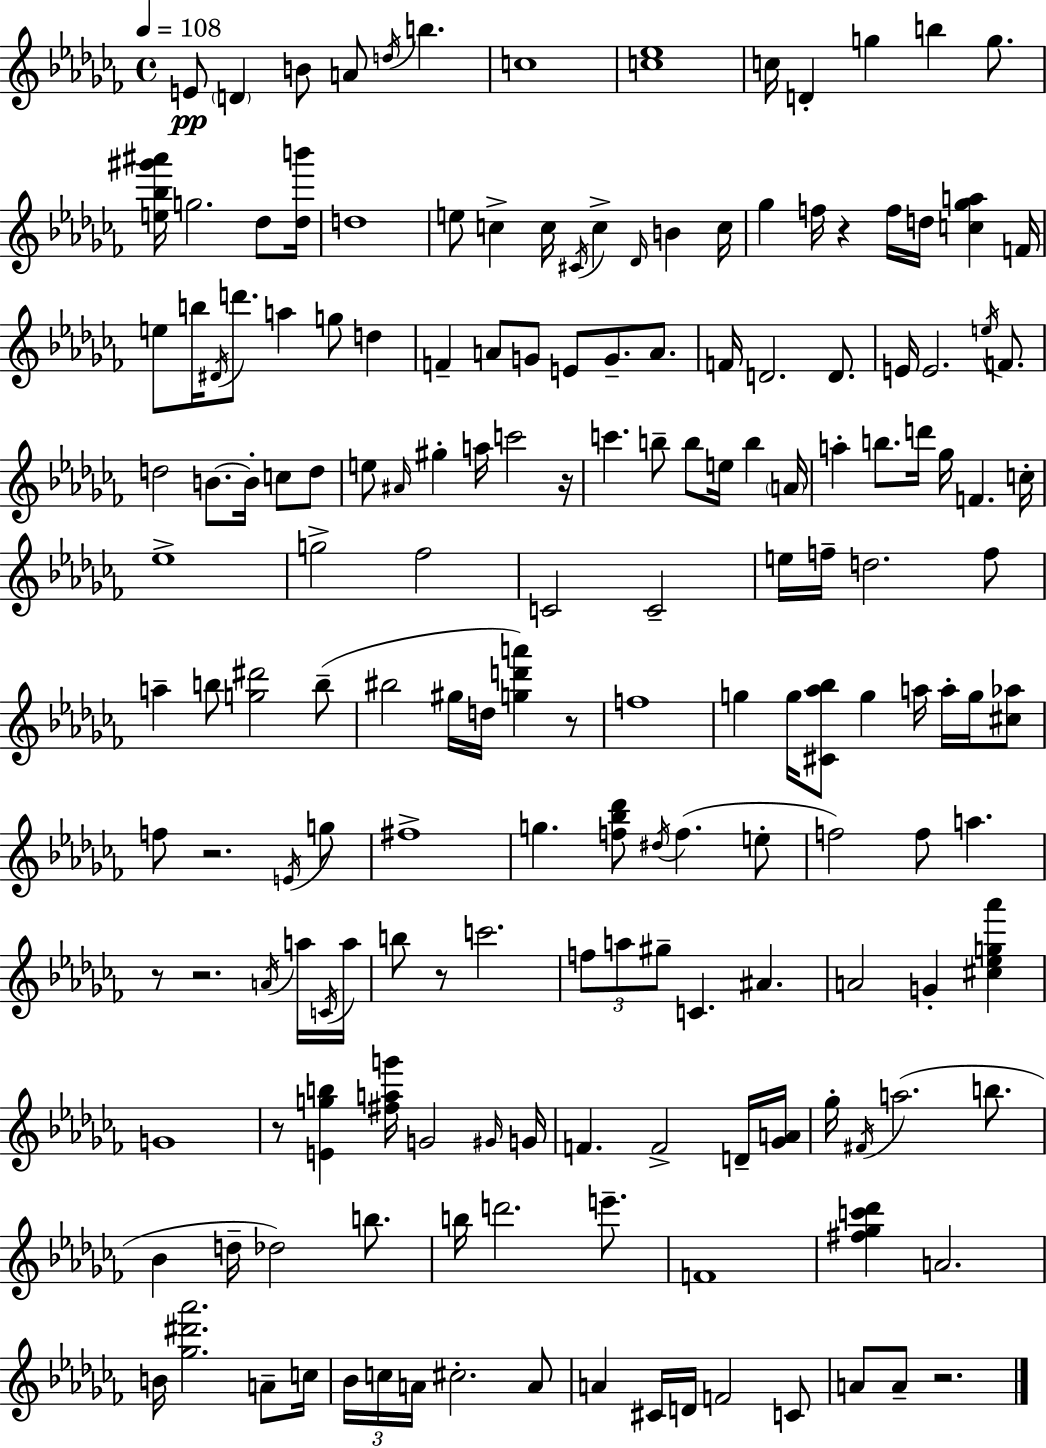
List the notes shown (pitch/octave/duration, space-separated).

E4/e D4/q B4/e A4/e {D5/s} B5/q. C5/w [C5,Eb5]/w C5/s D4/q G5/q B5/q G5/e. [E5,Bb5,G#6,A#6]/s G5/h. Db5/e [Db5,B6]/s D5/w E5/e C5/q C5/s {C#4/s} C5/q {Db4/s} B4/q C5/s Gb5/q F5/s R/q F5/s D5/s [C5,Gb5,A5]/q F4/s E5/e B5/s {D#4/s} D6/e. A5/q G5/e D5/q F4/q A4/e G4/e E4/e G4/e. A4/e. F4/s D4/h. D4/e. E4/s E4/h. {E5/s} F4/e. D5/h B4/e. B4/s C5/e D5/e E5/e {A#4/s} G#5/q A5/s C6/h R/s C6/q. B5/e B5/e E5/s B5/q A4/s A5/q B5/e. D6/s Gb5/s F4/q. C5/s Eb5/w G5/h Fb5/h C4/h C4/h E5/s F5/s D5/h. F5/e A5/q B5/e [G5,D#6]/h B5/e B#5/h G#5/s D5/s [G5,D6,A6]/q R/e F5/w G5/q G5/s [C#4,Ab5,Bb5]/e G5/q A5/s A5/s G5/s [C#5,Ab5]/e F5/e R/h. {E4/s} G5/e F#5/w G5/q. [F5,Bb5,Db6]/e {D#5/s} F5/q. E5/e F5/h F5/e A5/q. R/e R/h. {A4/s} A5/s {C4/s} A5/s B5/e R/e C6/h. 3(F5/e A5/e G#5/e) C4/q. A#4/q. A4/h G4/q [C#5,Eb5,G5,Ab6]/q G4/w R/e [E4,G5,B5]/q [F#5,A5,G6]/s G4/h {G#4/s} G4/s F4/q. F4/h D4/s [Gb4,A4]/s Gb5/s {F#4/s} A5/h. B5/e. Bb4/q D5/s Db5/h B5/e. B5/s D6/h. E6/e. F4/w [F#5,Gb5,C6,Db6]/q A4/h. B4/s [Gb5,D#6,Ab6]/h. A4/e C5/s 3(Bb4/s C5/s A4/s) C#5/h. A4/e A4/q C#4/s D4/s F4/h C4/e A4/e A4/e R/h.